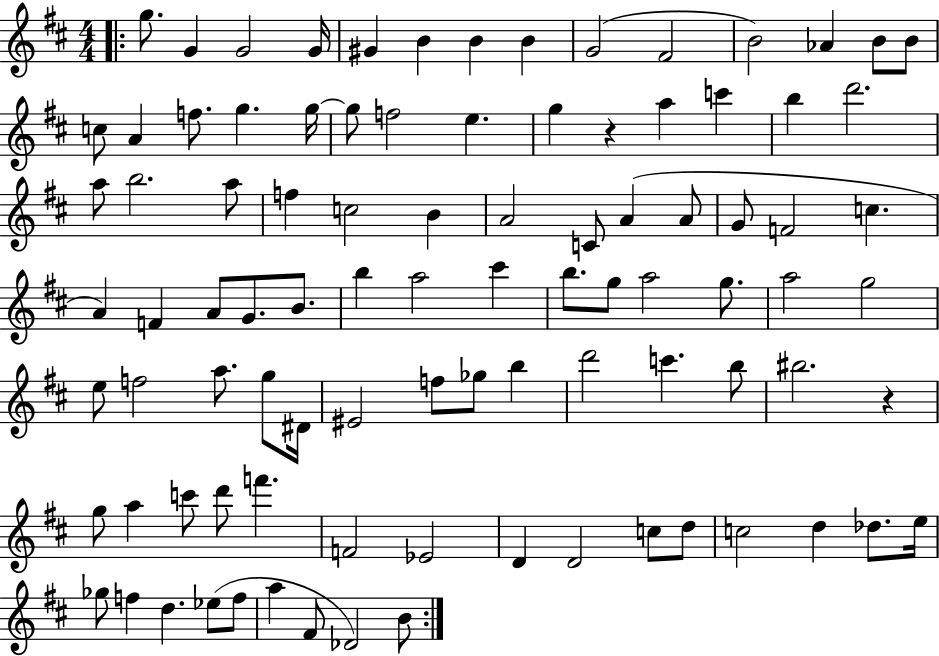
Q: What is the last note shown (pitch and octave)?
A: B4